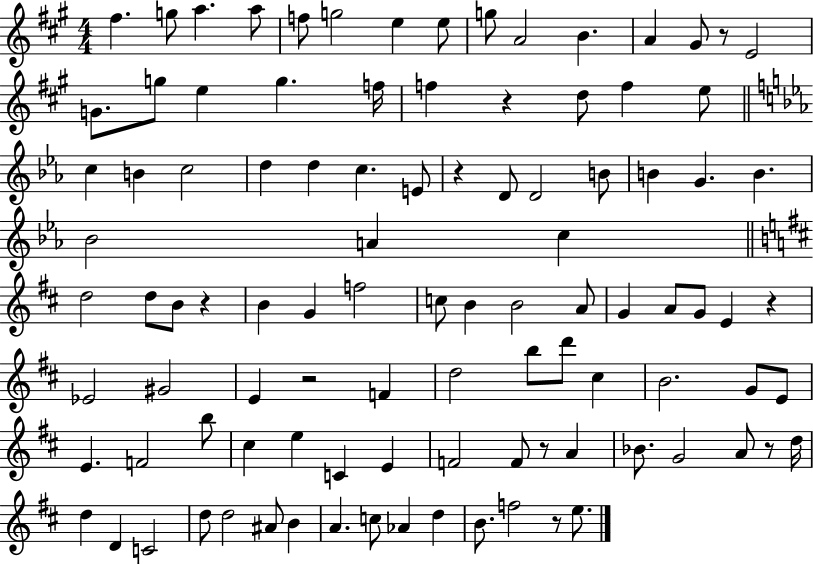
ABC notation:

X:1
T:
M:4/4
L:1/8
K:A
f3 =g a3 a | =f =g4 e2 e | =g A4 B3 | A2 G z E4 |
=G3/2 =g e2 =g3 =f/2 | =f2 z2 d =f2 e ||
K:Eb
c2 =B2 c4 | d2 d2 c3 =E | z2 D D4 =B | =B2 G3 =B3 |
B4 =A2 c2 ||
K:D
d4 d B z2 | B2 G2 =f4 | =c B2 B4 A | G2 A G E2 z2 |
_E4 ^G4 | E2 z4 =F2 | d4 b d' c2 | B6 G E |
E3 =F4 b | c2 e2 =C2 E2 | =F4 =F z A2 | _B3/2 G4 A z d/2 |
d2 D2 =C4 | d d4 ^A B2 | A3 =c _A2 d2 | B3/2 =f4 z e3/2 |]